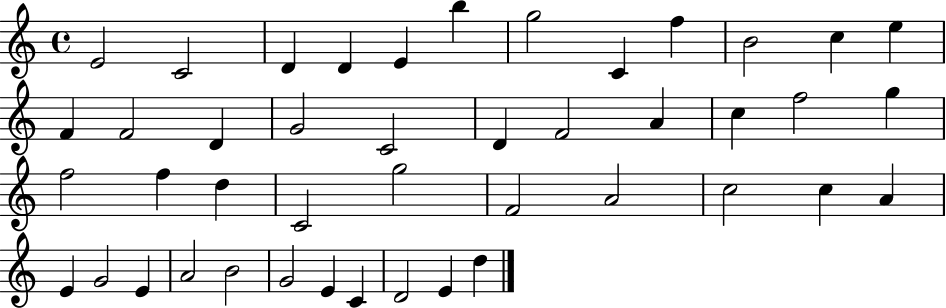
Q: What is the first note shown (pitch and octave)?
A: E4